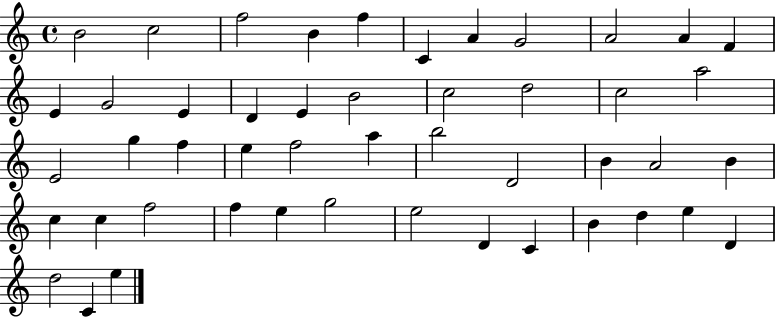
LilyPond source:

{
  \clef treble
  \time 4/4
  \defaultTimeSignature
  \key c \major
  b'2 c''2 | f''2 b'4 f''4 | c'4 a'4 g'2 | a'2 a'4 f'4 | \break e'4 g'2 e'4 | d'4 e'4 b'2 | c''2 d''2 | c''2 a''2 | \break e'2 g''4 f''4 | e''4 f''2 a''4 | b''2 d'2 | b'4 a'2 b'4 | \break c''4 c''4 f''2 | f''4 e''4 g''2 | e''2 d'4 c'4 | b'4 d''4 e''4 d'4 | \break d''2 c'4 e''4 | \bar "|."
}